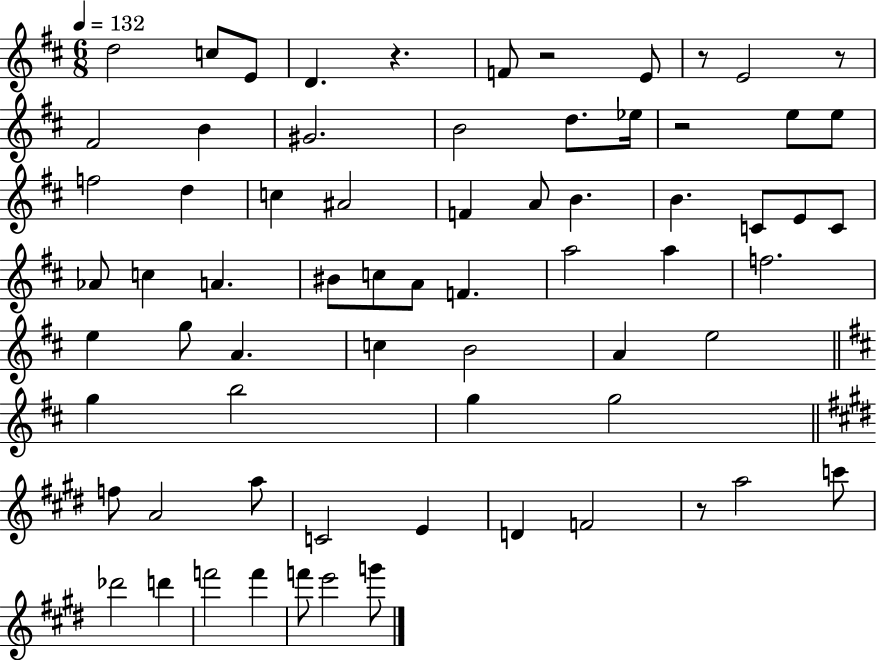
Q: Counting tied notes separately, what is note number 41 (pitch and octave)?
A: B4